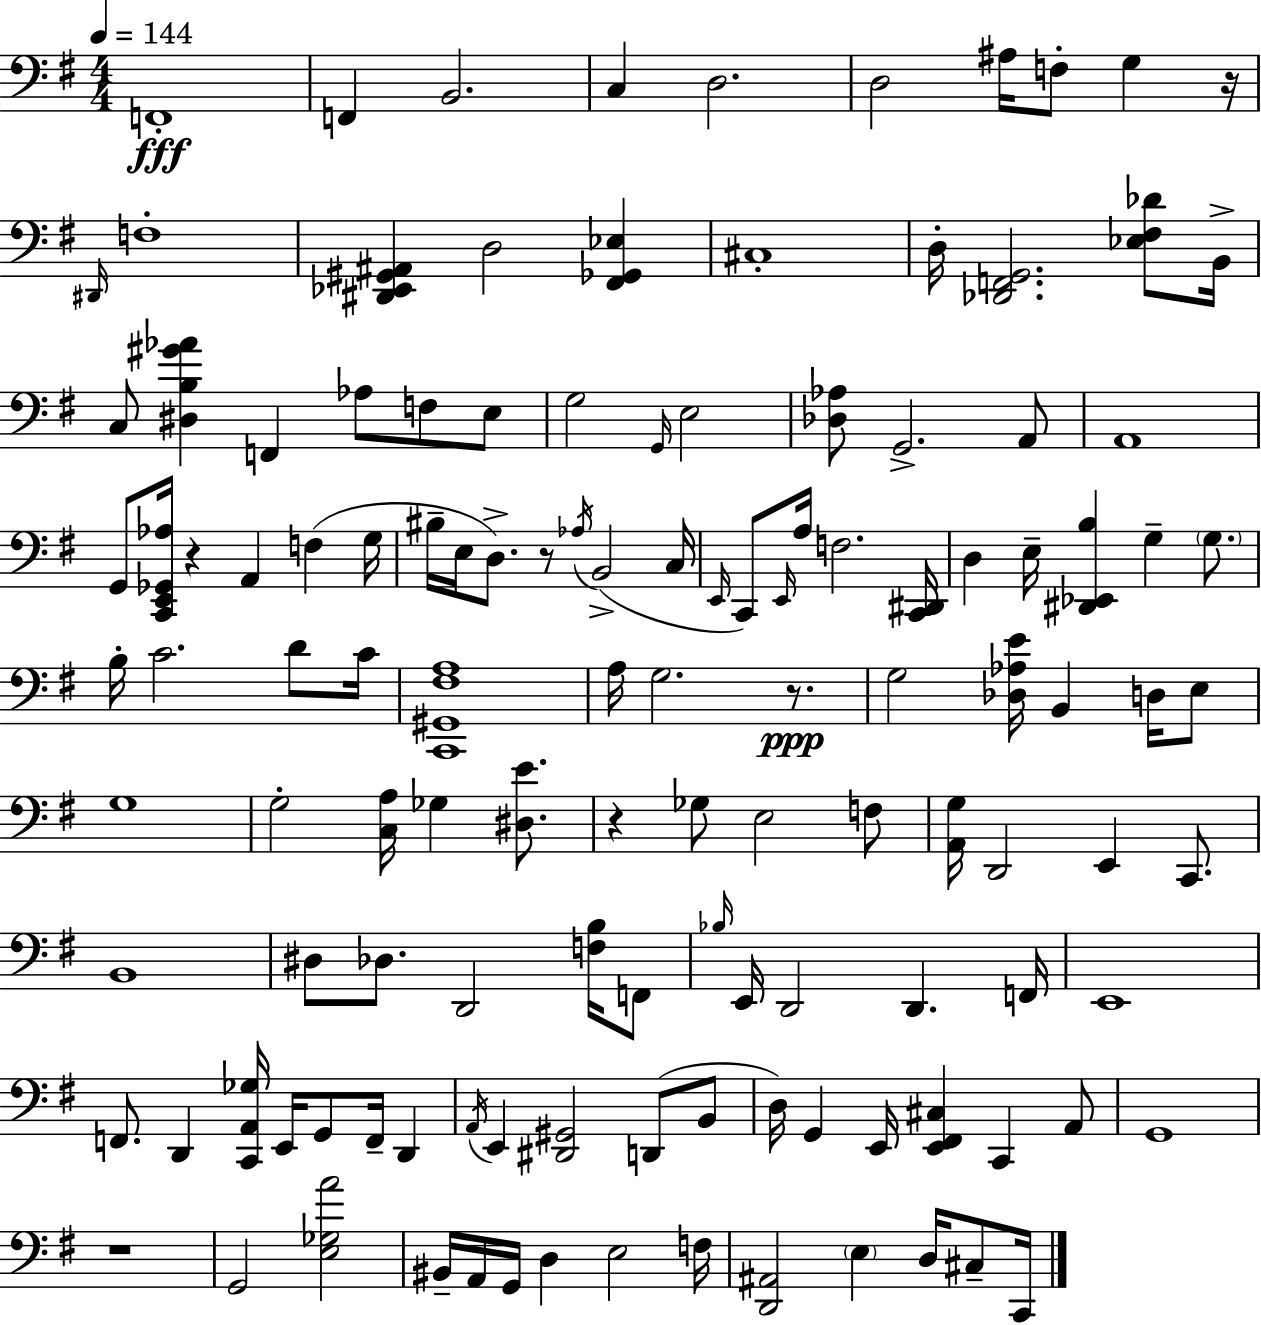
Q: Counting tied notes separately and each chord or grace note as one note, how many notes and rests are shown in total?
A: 128